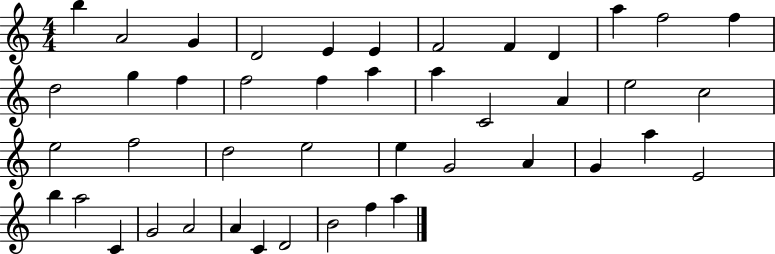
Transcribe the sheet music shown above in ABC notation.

X:1
T:
M:4/4
L:1/8
K:C
b2 A4 G2 | D4 E2 E2 | F4 F2 D2 | a2 f4 f2 |
d4 g2 f2 | f4 f2 a2 | a2 C4 A2 | e4 c4 |
e4 f4 | d4 e4 | e2 G4 A2 | G2 a2 E4 |
b2 a4 C2 | G4 A4 | A2 C2 D4 | B4 f2 a2 |]